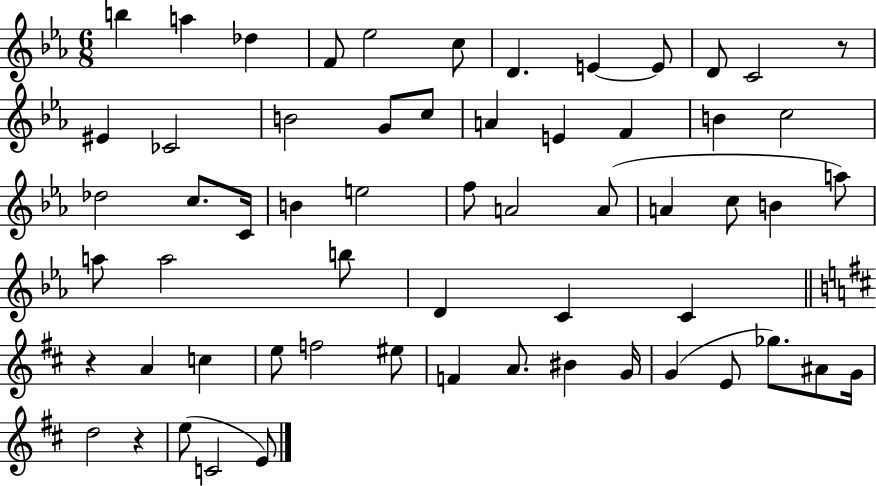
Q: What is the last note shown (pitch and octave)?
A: E4